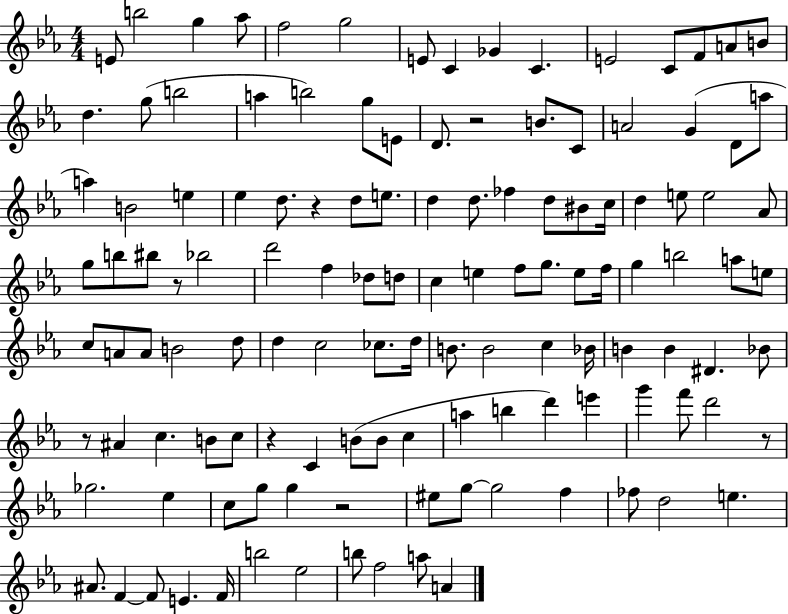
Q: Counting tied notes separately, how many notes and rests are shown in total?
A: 126